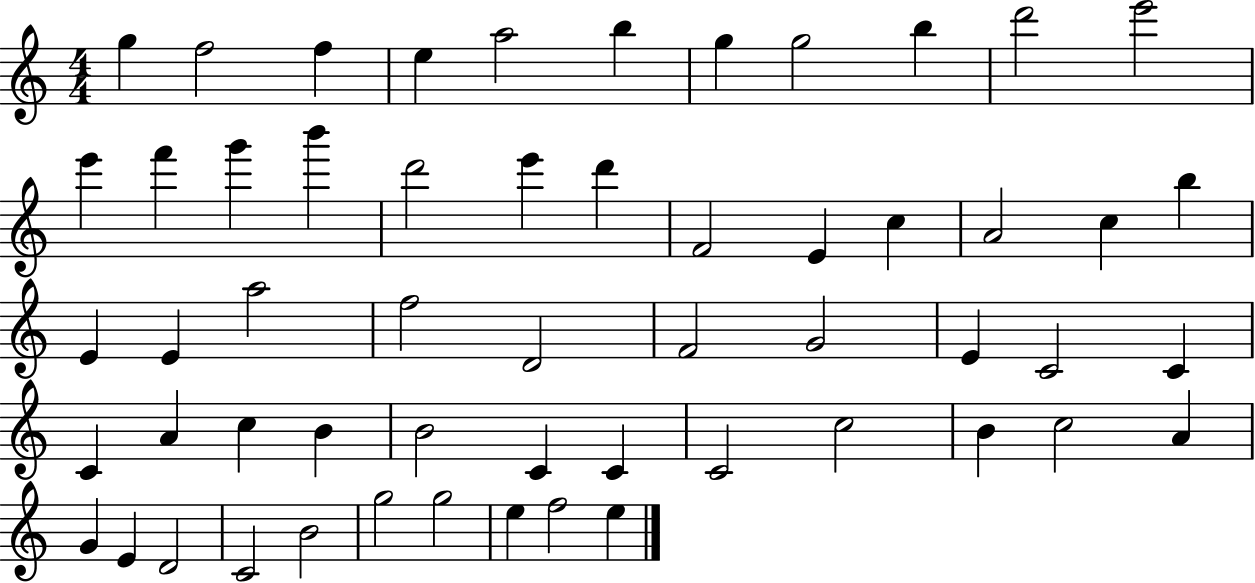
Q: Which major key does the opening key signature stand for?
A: C major